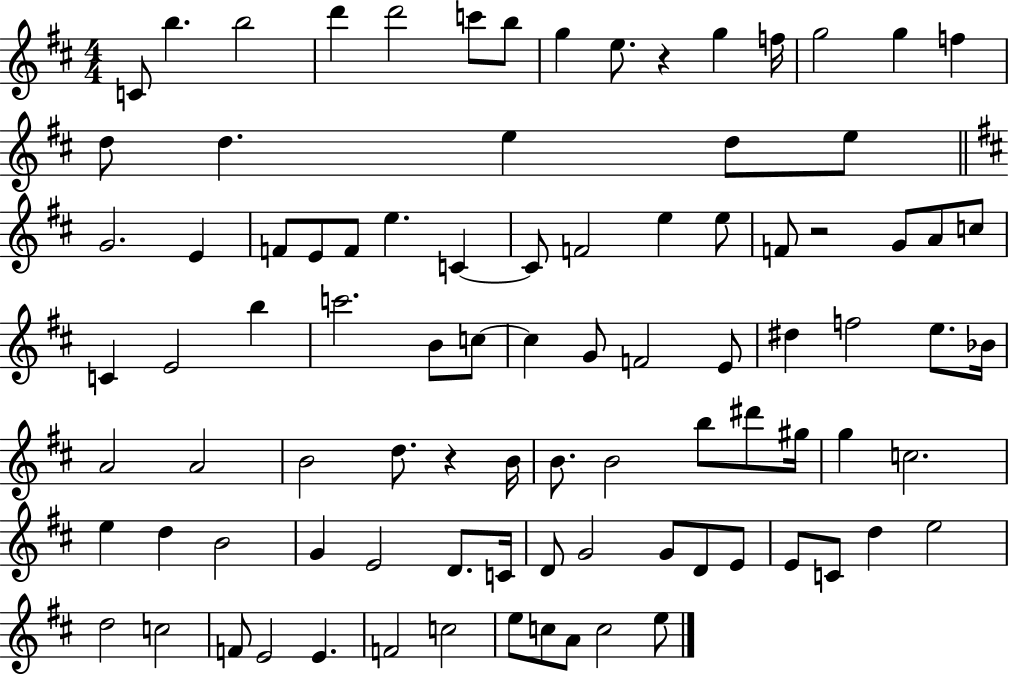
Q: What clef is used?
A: treble